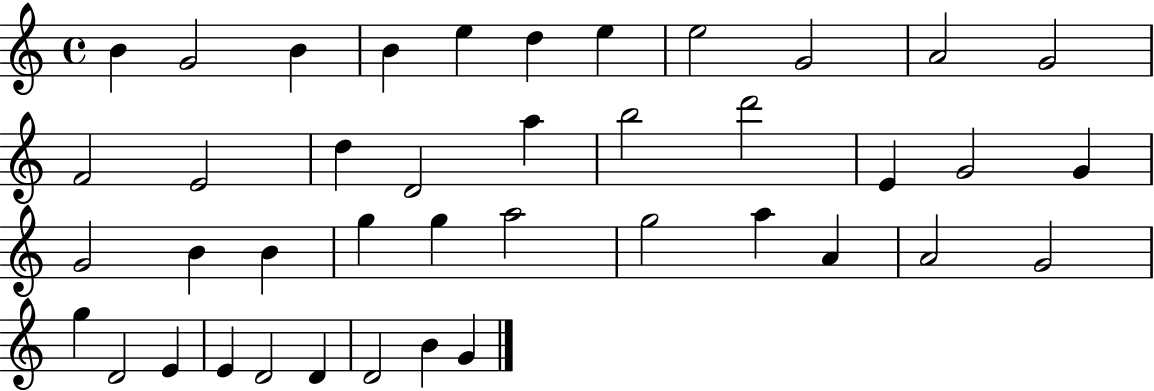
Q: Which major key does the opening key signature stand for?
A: C major